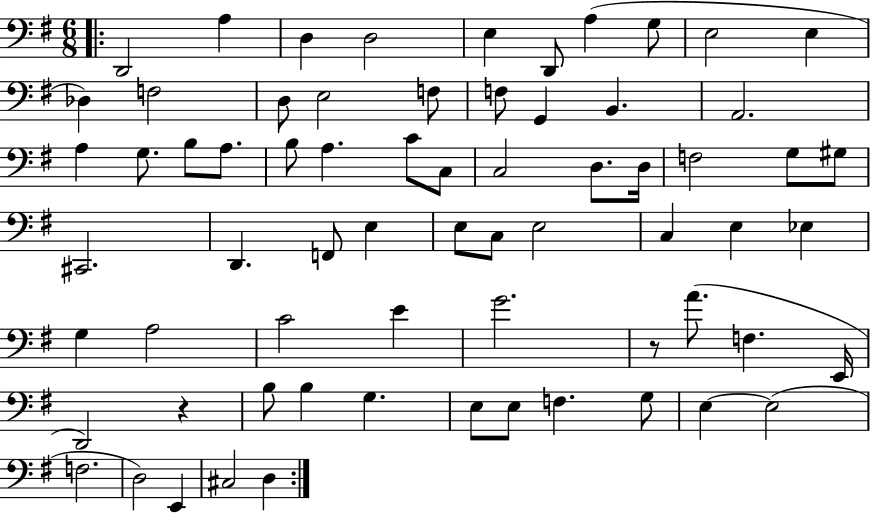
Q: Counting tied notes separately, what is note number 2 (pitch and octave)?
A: A3